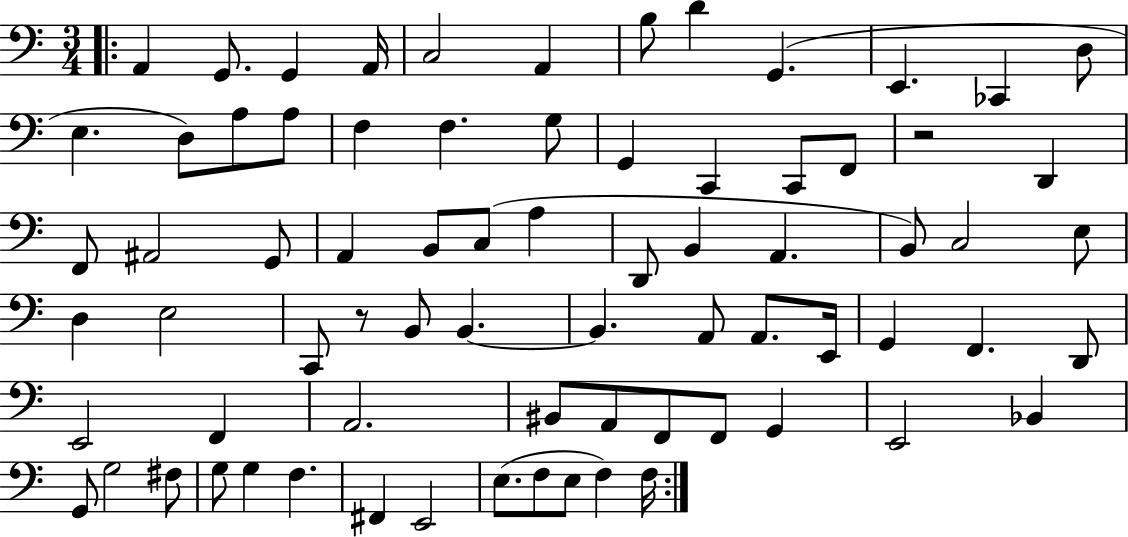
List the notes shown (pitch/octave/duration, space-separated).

A2/q G2/e. G2/q A2/s C3/h A2/q B3/e D4/q G2/q. E2/q. Cb2/q D3/e E3/q. D3/e A3/e A3/e F3/q F3/q. G3/e G2/q C2/q C2/e F2/e R/h D2/q F2/e A#2/h G2/e A2/q B2/e C3/e A3/q D2/e B2/q A2/q. B2/e C3/h E3/e D3/q E3/h C2/e R/e B2/e B2/q. B2/q. A2/e A2/e. E2/s G2/q F2/q. D2/e E2/h F2/q A2/h. B#2/e A2/e F2/e F2/e G2/q E2/h Bb2/q G2/e G3/h F#3/e G3/e G3/q F3/q. F#2/q E2/h E3/e. F3/e E3/e F3/q F3/s